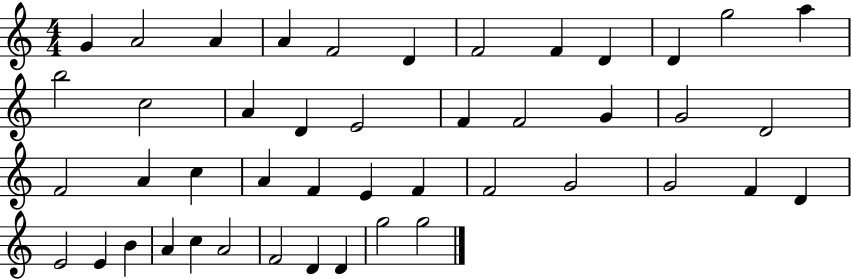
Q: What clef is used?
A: treble